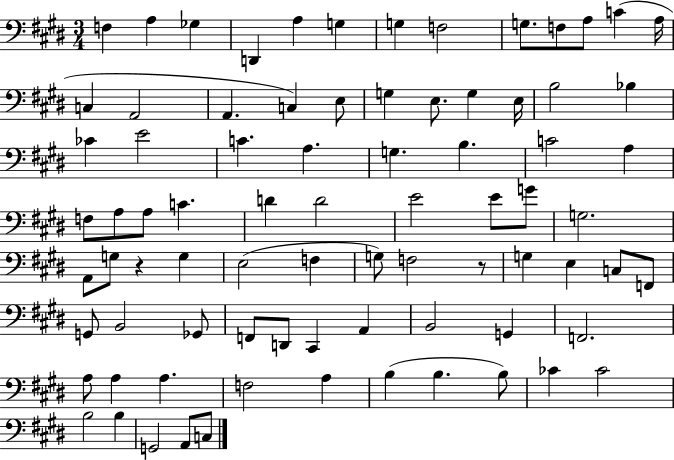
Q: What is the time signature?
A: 3/4